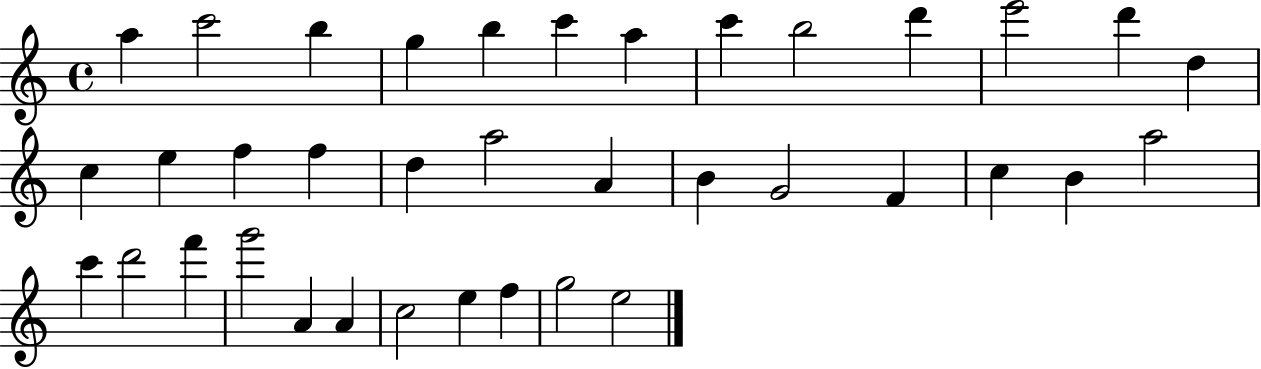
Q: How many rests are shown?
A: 0